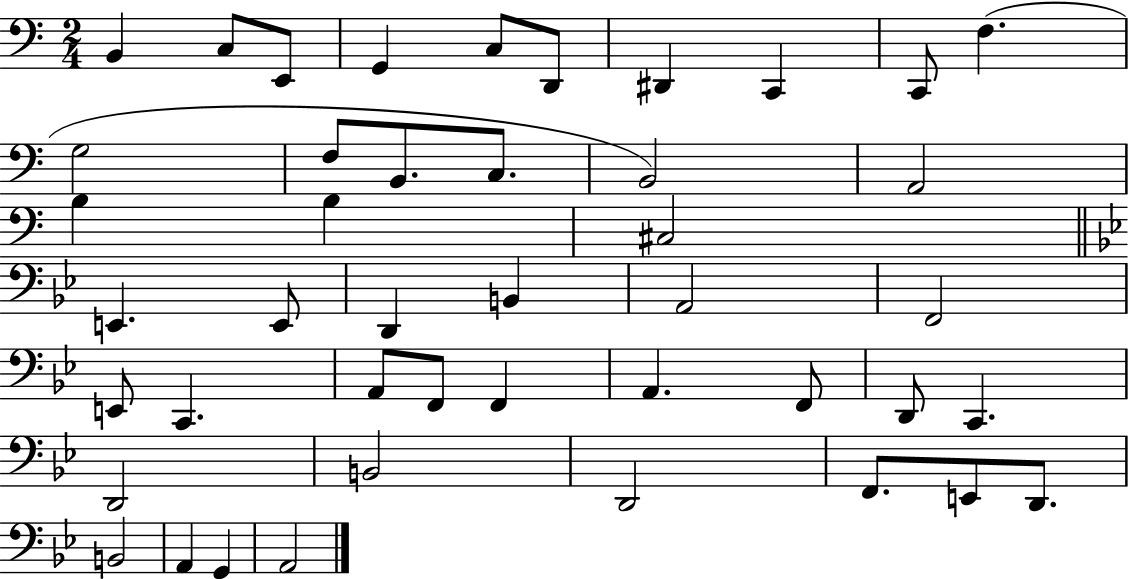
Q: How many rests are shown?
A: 0